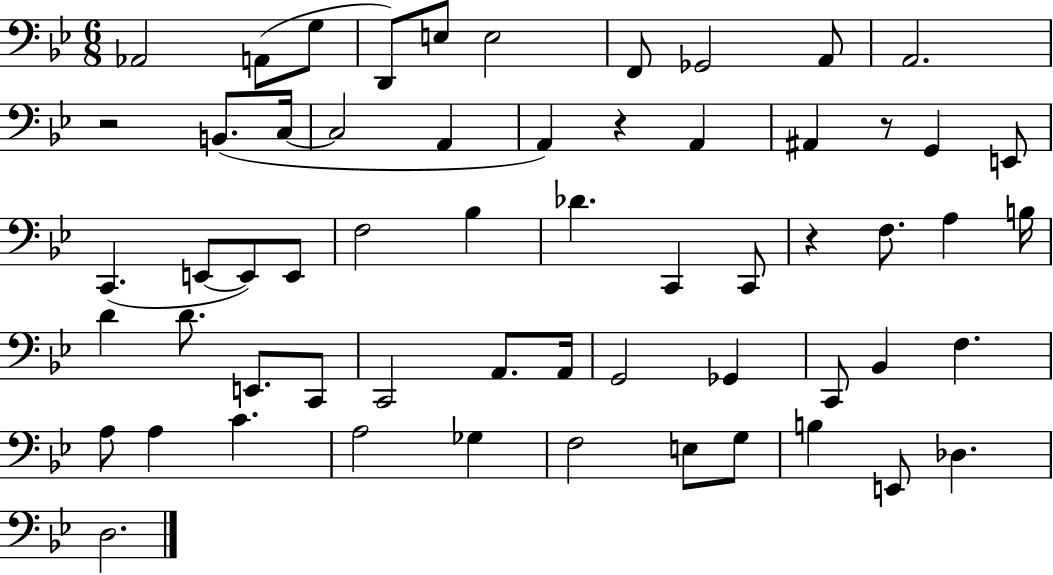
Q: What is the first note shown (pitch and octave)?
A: Ab2